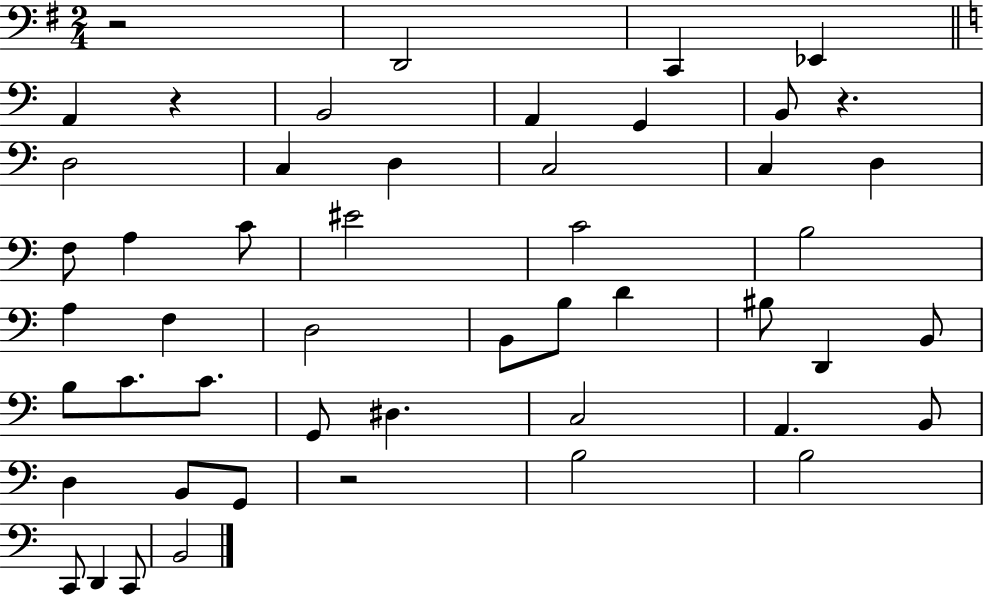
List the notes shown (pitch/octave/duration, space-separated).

R/h D2/h C2/q Eb2/q A2/q R/q B2/h A2/q G2/q B2/e R/q. D3/h C3/q D3/q C3/h C3/q D3/q F3/e A3/q C4/e E#4/h C4/h B3/h A3/q F3/q D3/h B2/e B3/e D4/q B#3/e D2/q B2/e B3/e C4/e. C4/e. G2/e D#3/q. C3/h A2/q. B2/e D3/q B2/e G2/e R/h B3/h B3/h C2/e D2/q C2/e B2/h